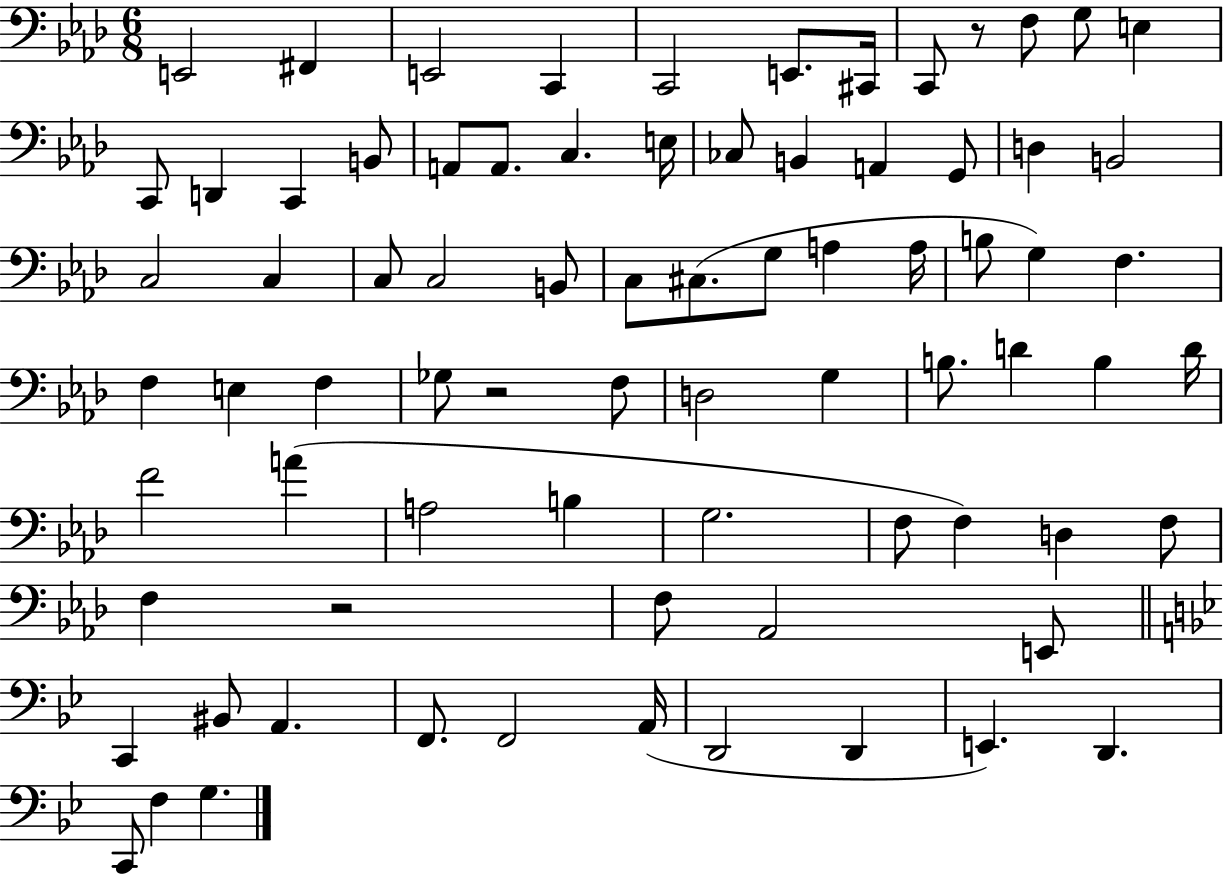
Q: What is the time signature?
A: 6/8